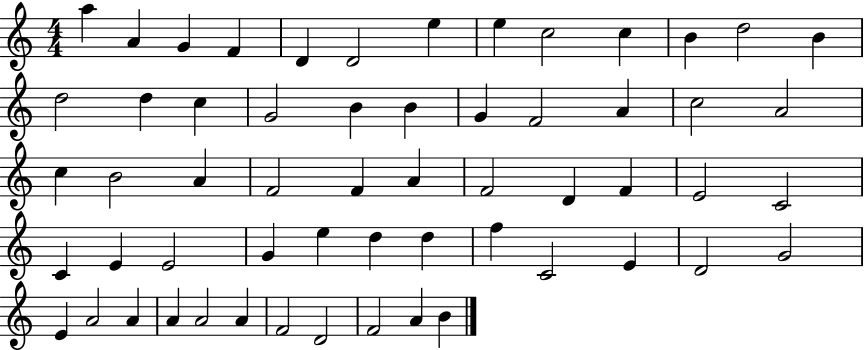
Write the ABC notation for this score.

X:1
T:
M:4/4
L:1/8
K:C
a2 A2 G2 F2 | D2 D4 e2 | e2 c4 c2 | B2 d4 B2 |
d4 d2 c2 | G4 B2 B2 | G2 F4 A2 | c4 A4 |
c2 B4 A2 | F4 F2 A2 | F4 D2 F2 | E4 C4 |
C2 E2 E4 | G2 e2 d2 d2 | f2 C4 E2 | D4 G4 |
E2 A4 A2 | A2 A4 A2 | F4 D4 | F4 A2 B2 |]